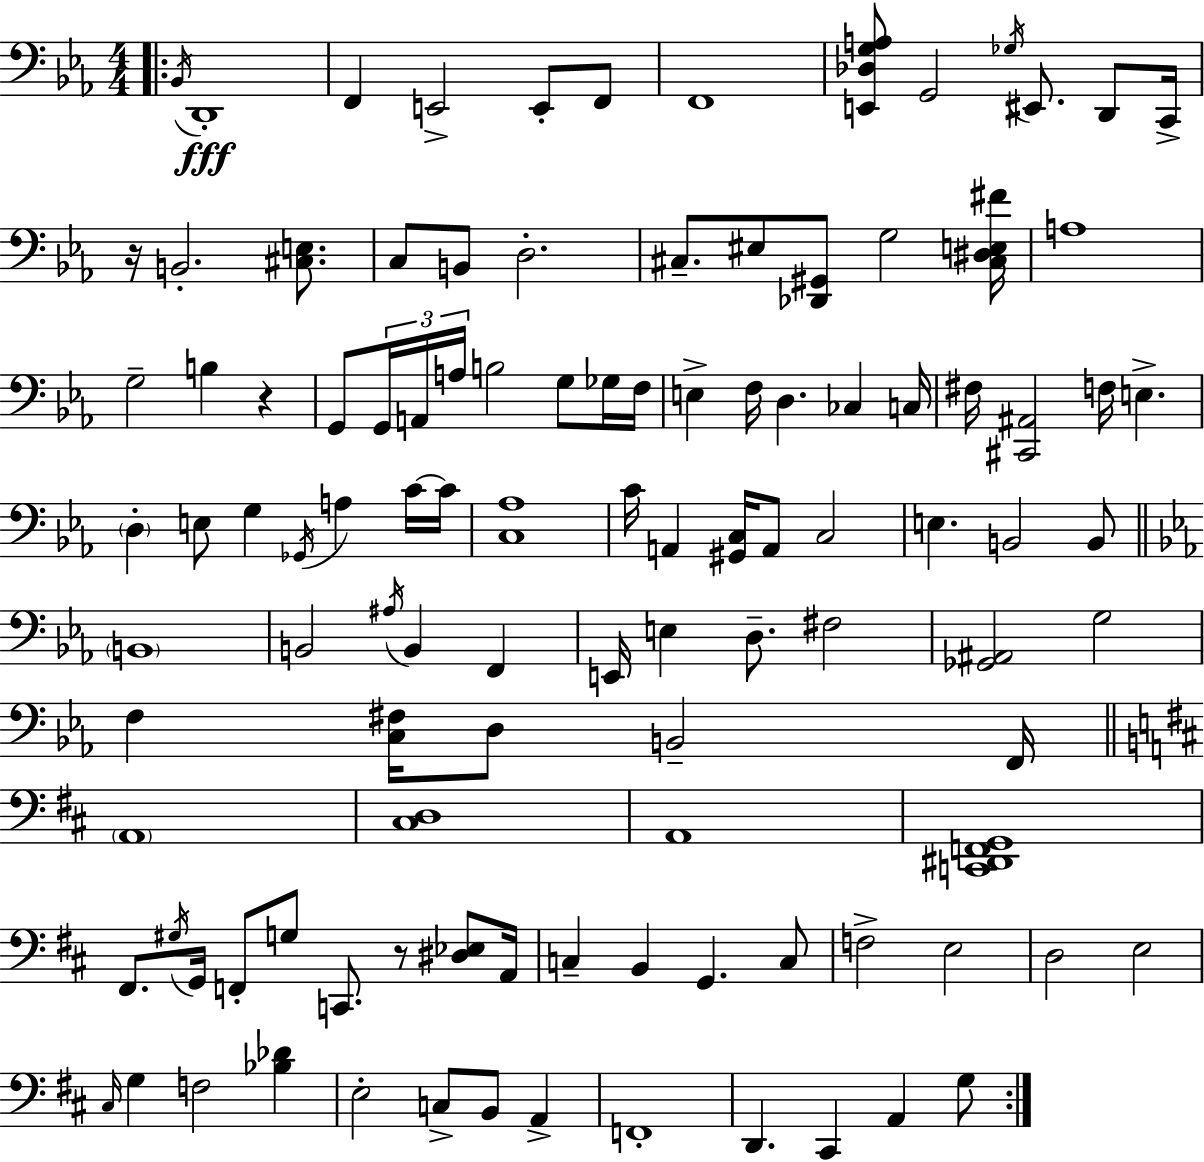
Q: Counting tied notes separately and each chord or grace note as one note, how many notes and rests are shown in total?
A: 111